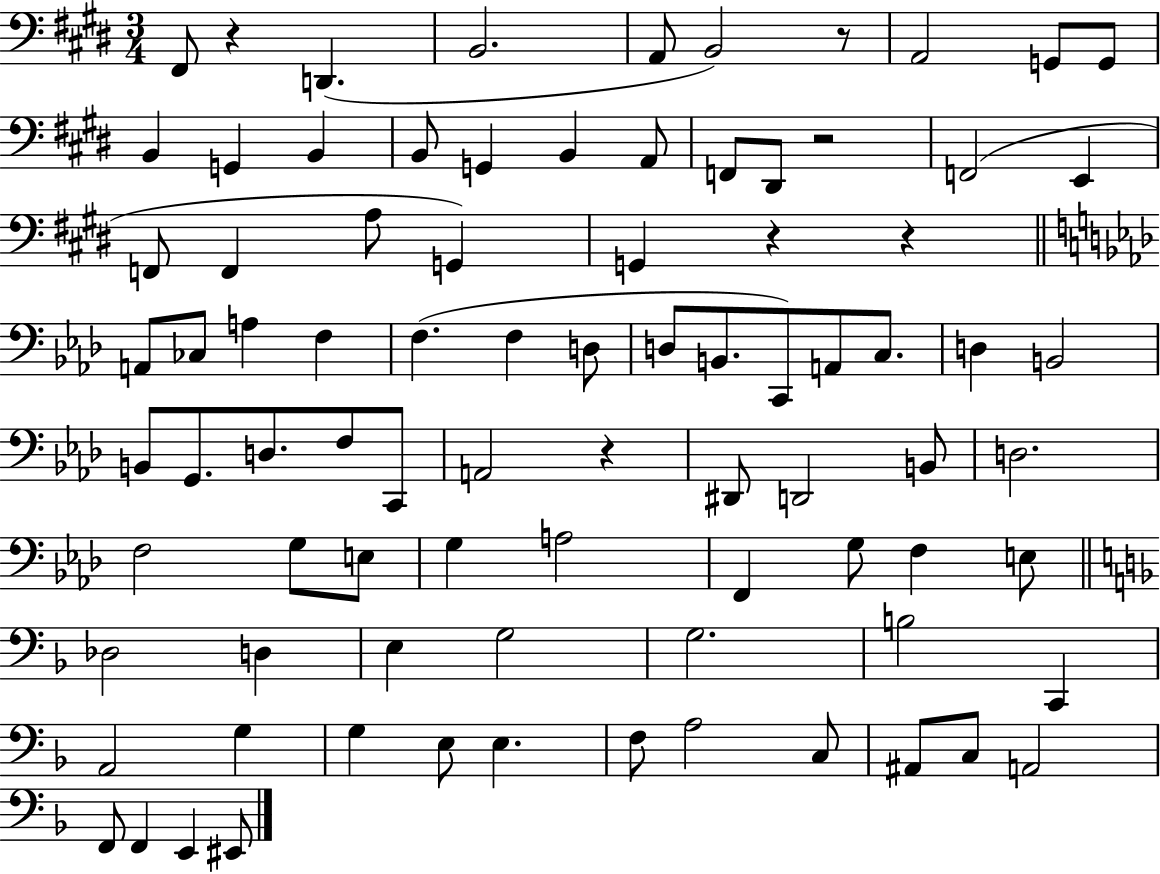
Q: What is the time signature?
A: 3/4